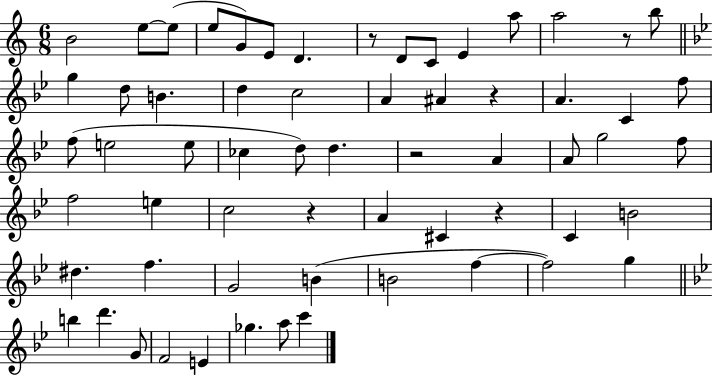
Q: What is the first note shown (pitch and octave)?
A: B4